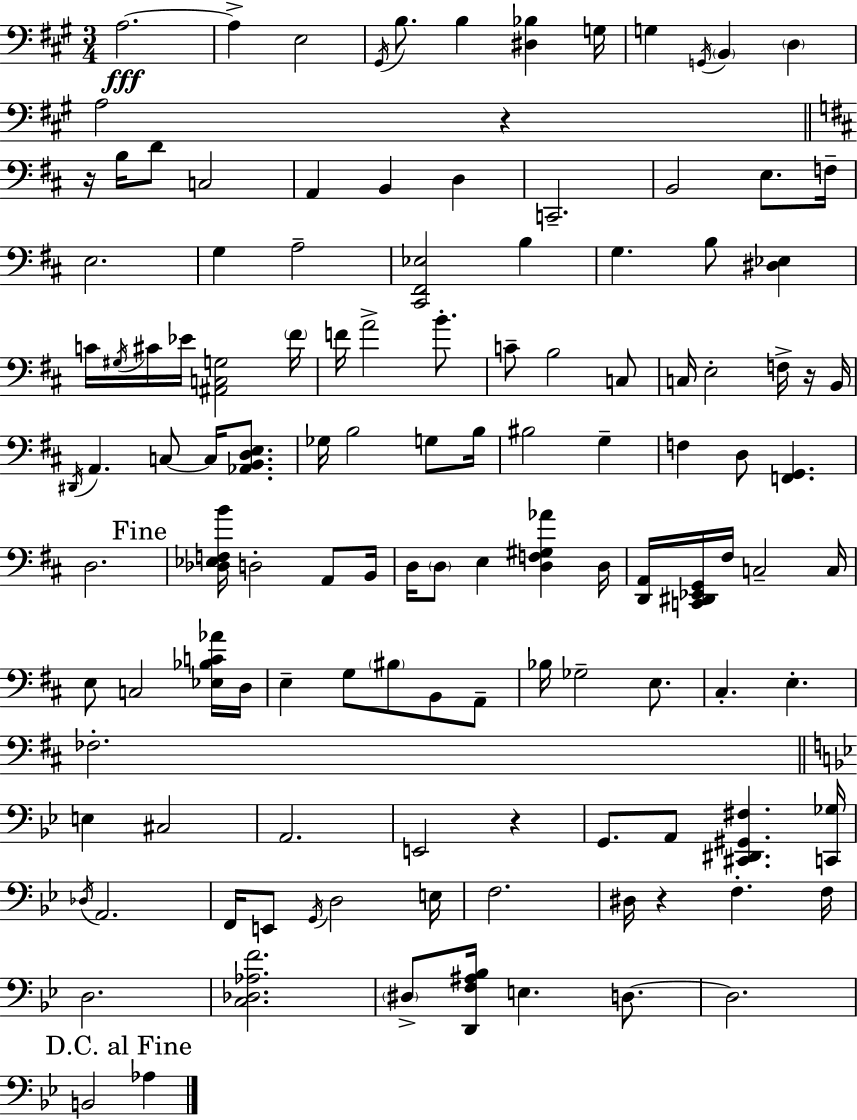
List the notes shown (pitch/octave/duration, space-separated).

A3/h. A3/q E3/h {G#2/s} B3/e. B3/q [D#3,Bb3]/q G3/s G3/q {G2/s} B2/q D3/q A3/h R/q R/s B3/s D4/e C3/h A2/q B2/q D3/q C2/h. B2/h E3/e. F3/s E3/h. G3/q A3/h [C#2,F#2,Eb3]/h B3/q G3/q. B3/e [D#3,Eb3]/q C4/s {G#3/s} C#4/s Eb4/s [A#2,C3,G3]/h F#4/s F4/s A4/h B4/e. C4/e B3/h C3/e C3/s E3/h F3/s R/s B2/s {D#2/s} A2/q. C3/e C3/s [Ab2,B2,D3,E3]/e. Gb3/s B3/h G3/e B3/s B#3/h G3/q F3/q D3/e [F2,G2]/q. D3/h. [Db3,Eb3,F3,B4]/s D3/h A2/e B2/s D3/s D3/e E3/q [D3,F3,G#3,Ab4]/q D3/s [D2,A2]/s [C2,D#2,Eb2,G2]/s F#3/s C3/h C3/s E3/e C3/h [Eb3,Bb3,C4,Ab4]/s D3/s E3/q G3/e B#3/e B2/e A2/e Bb3/s Gb3/h E3/e. C#3/q. E3/q. Fb3/h. E3/q C#3/h A2/h. E2/h R/q G2/e. A2/e [C#2,D#2,G#2,F#3]/q. [C2,Gb3]/s {Db3/s} A2/h. F2/s E2/e {G2/s} D3/h E3/s F3/h. D#3/s R/q F3/q. F3/s D3/h. [C3,Db3,Ab3,F4]/h. D#3/e [D2,F3,A#3,Bb3]/s E3/q. D3/e. D3/h. B2/h Ab3/q